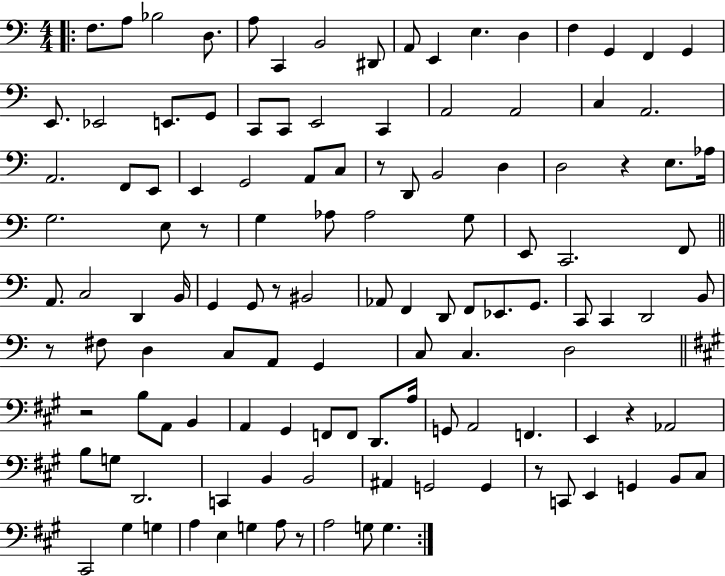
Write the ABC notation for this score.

X:1
T:
M:4/4
L:1/8
K:C clef=bass
|: F,3/2 A, _B,4 D,3/2 | A, C,,2 B,,4 ^D,, | A,, E,,2 E,3 D,2 | F,2 G,,2 F,,2 G,,2 |
E,,3/2 _E,,4 =E,,3/2 G,, | C,, C,, E,,4 C,,2 | A,,4 A,,4 | C,2 A,,6 |
A,,6 F,, E,, | E,,2 G,,4 A,, C, | z D,, B,,4 D,2 | D,4 z2 E,3/2 _A,/2 |
G,6 E, z | G,2 _A, _A,4 G, | E,, C,,6 F,, ||
K:C clef=bass
A,,3/2 C,4 D,,2 B,,/2 | G,,2 G,, z ^B,,4 | _A,, F,,2 D,, F,, _E,,3/2 G,,3/2 | C,, C,,2 D,,4 B,, |
z ^F, D,2 C, A,, G,,2 | C, C,3 D,4 ||
K:A clef=bass
z4 B, A,, B,,2 | A,,2 G,,2 =F,, =F,, D,,3/2 A,/2 | =G,, A,,4 =F,,3 | E,,2 z2 _A,,4 |
B, =G, D,,6 | =C,,2 B,,2 B,,4 | ^A,,2 =G,,4 =G,,2 | z =C,, E,,2 =G,,2 B,, ^C, |
C,,4 G,2 =G,2 | A,2 E,2 =G,2 A, z | A,4 =G, =G,3 :|